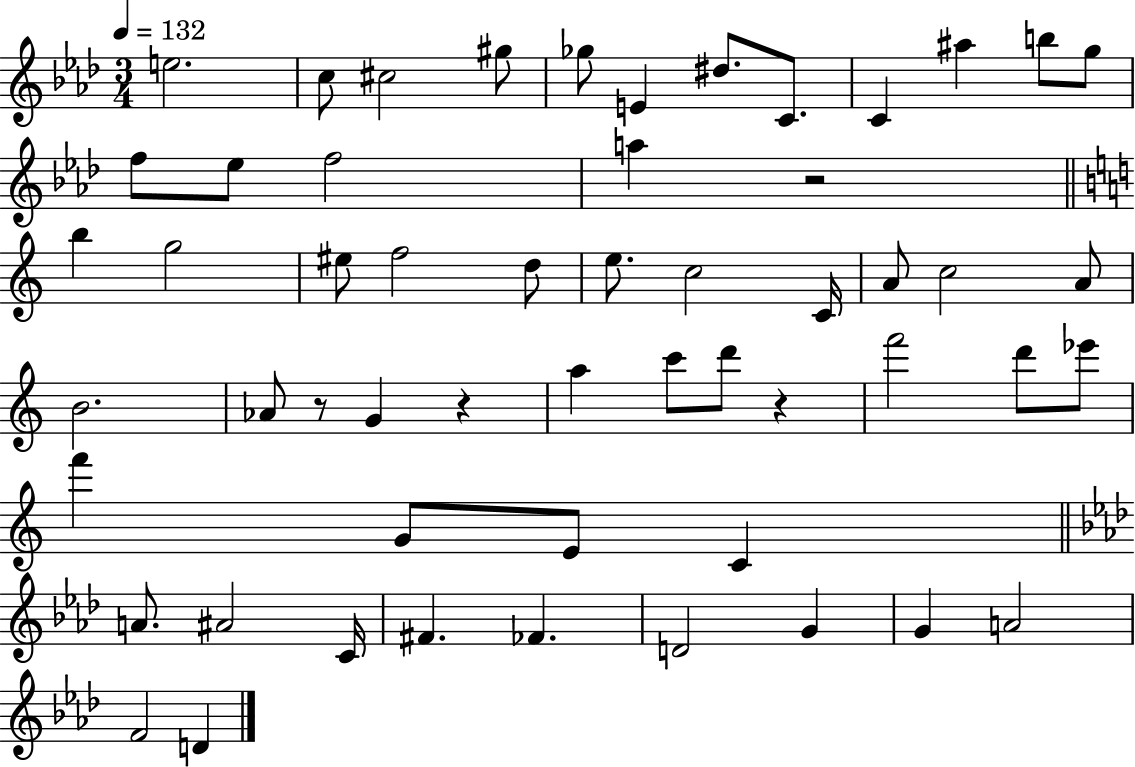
E5/h. C5/e C#5/h G#5/e Gb5/e E4/q D#5/e. C4/e. C4/q A#5/q B5/e G5/e F5/e Eb5/e F5/h A5/q R/h B5/q G5/h E#5/e F5/h D5/e E5/e. C5/h C4/s A4/e C5/h A4/e B4/h. Ab4/e R/e G4/q R/q A5/q C6/e D6/e R/q F6/h D6/e Eb6/e F6/q G4/e E4/e C4/q A4/e. A#4/h C4/s F#4/q. Fb4/q. D4/h G4/q G4/q A4/h F4/h D4/q